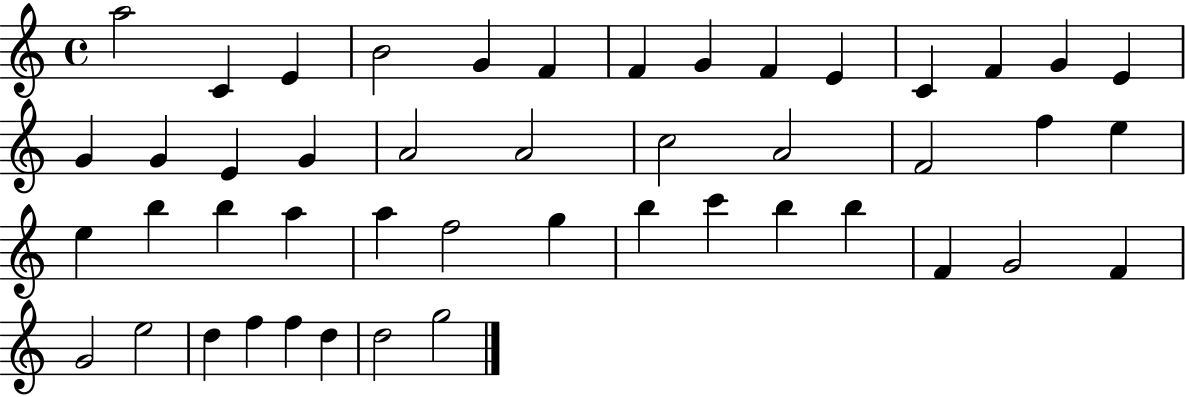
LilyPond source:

{
  \clef treble
  \time 4/4
  \defaultTimeSignature
  \key c \major
  a''2 c'4 e'4 | b'2 g'4 f'4 | f'4 g'4 f'4 e'4 | c'4 f'4 g'4 e'4 | \break g'4 g'4 e'4 g'4 | a'2 a'2 | c''2 a'2 | f'2 f''4 e''4 | \break e''4 b''4 b''4 a''4 | a''4 f''2 g''4 | b''4 c'''4 b''4 b''4 | f'4 g'2 f'4 | \break g'2 e''2 | d''4 f''4 f''4 d''4 | d''2 g''2 | \bar "|."
}